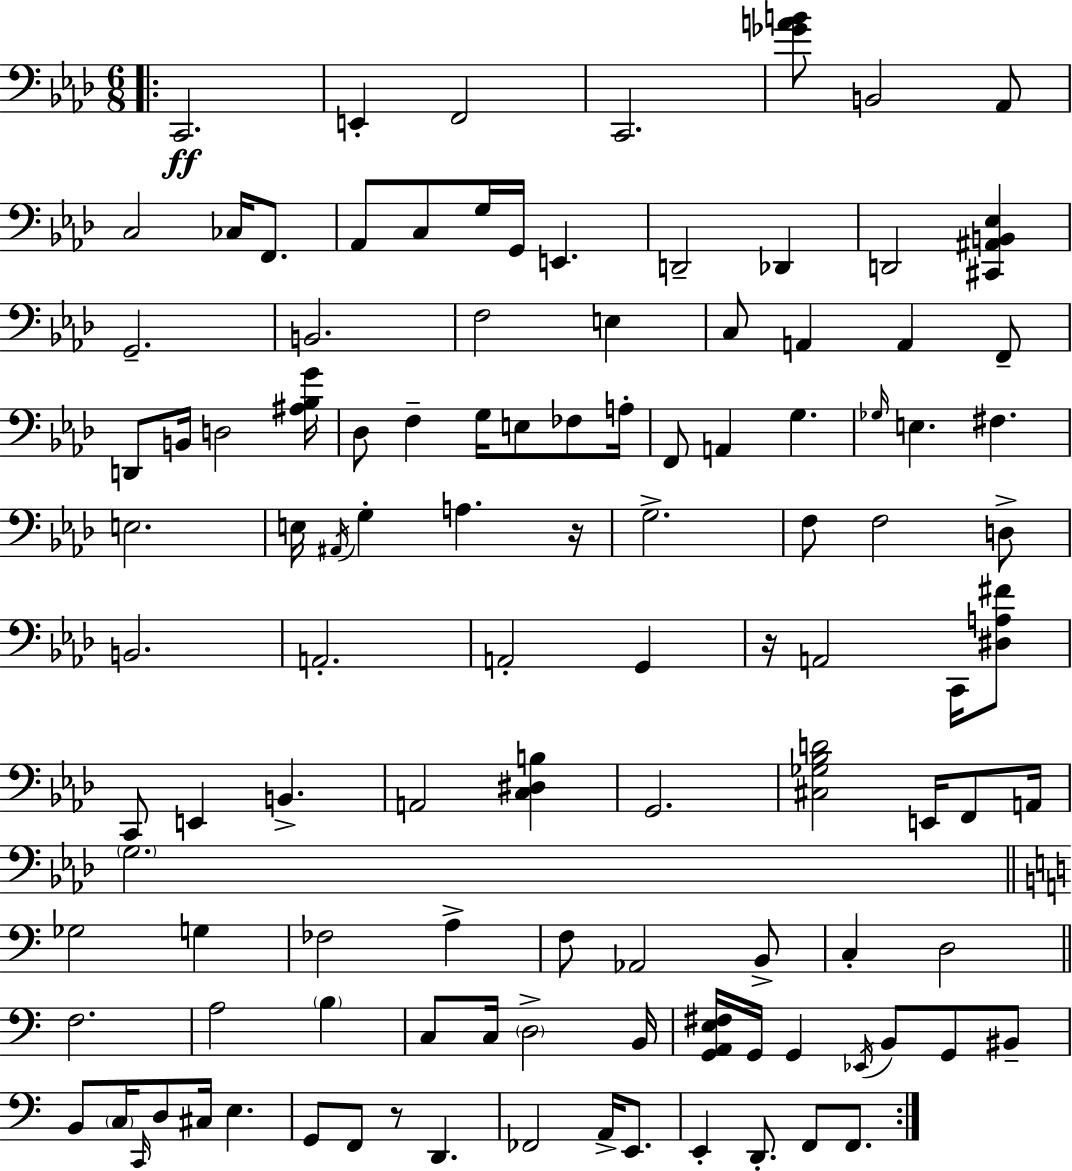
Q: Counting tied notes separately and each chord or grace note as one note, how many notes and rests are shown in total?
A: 112